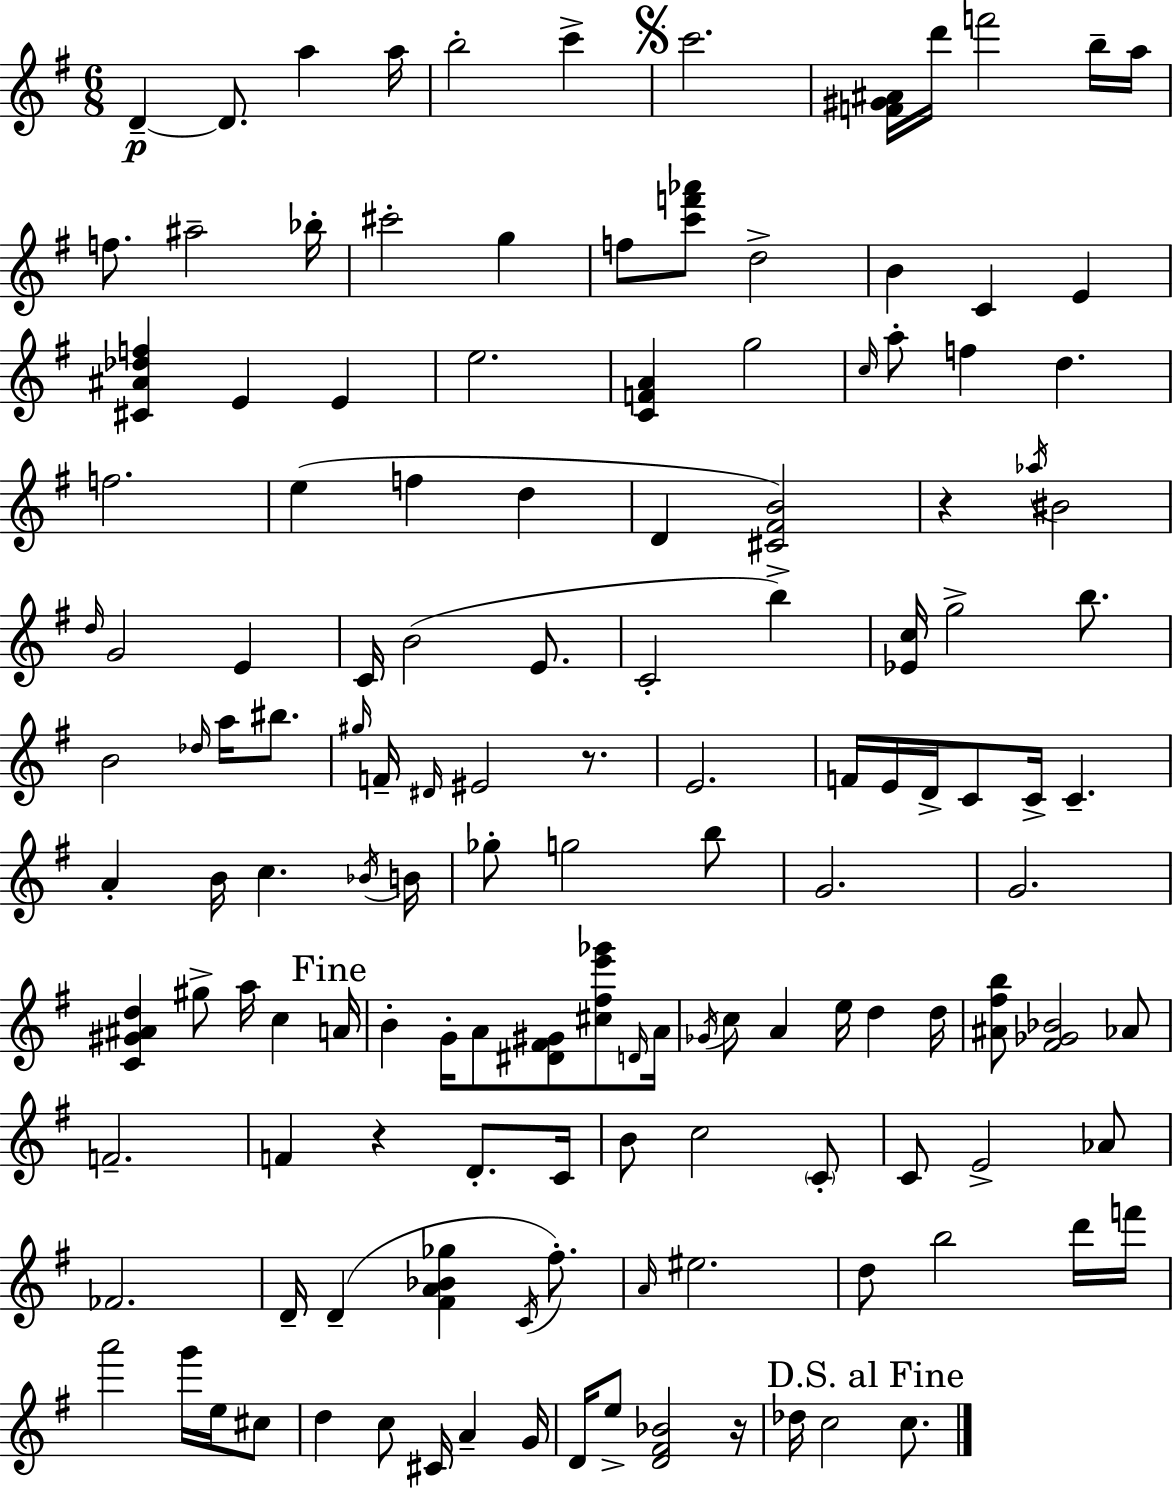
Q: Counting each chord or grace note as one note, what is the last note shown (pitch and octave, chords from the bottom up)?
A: C5